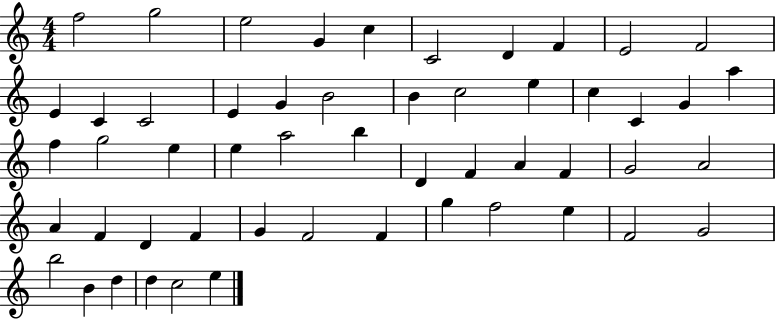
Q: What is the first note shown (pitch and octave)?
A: F5